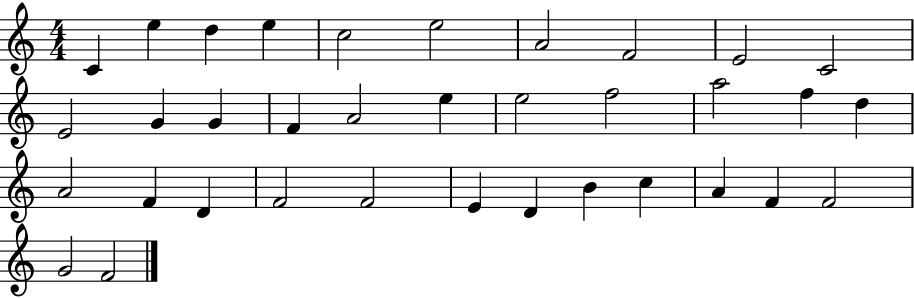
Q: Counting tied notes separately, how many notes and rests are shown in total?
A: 35